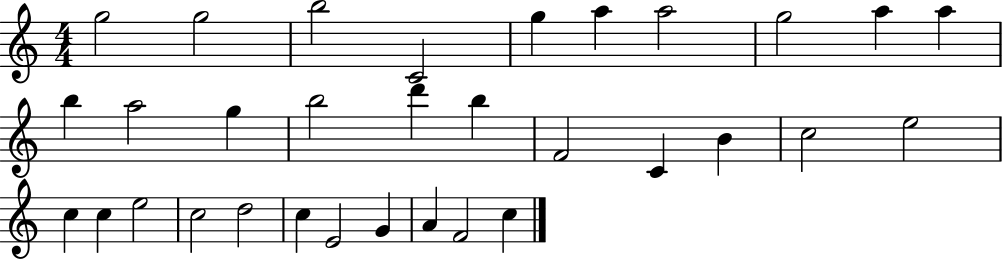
G5/h G5/h B5/h C4/h G5/q A5/q A5/h G5/h A5/q A5/q B5/q A5/h G5/q B5/h D6/q B5/q F4/h C4/q B4/q C5/h E5/h C5/q C5/q E5/h C5/h D5/h C5/q E4/h G4/q A4/q F4/h C5/q